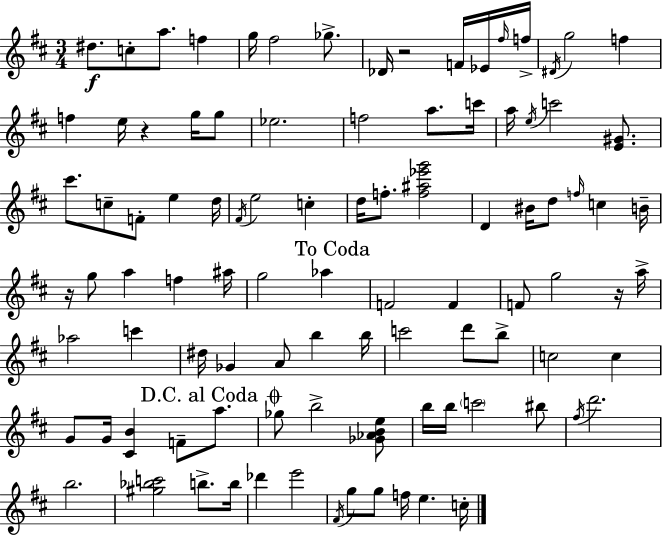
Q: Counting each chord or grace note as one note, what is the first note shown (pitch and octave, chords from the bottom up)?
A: D#5